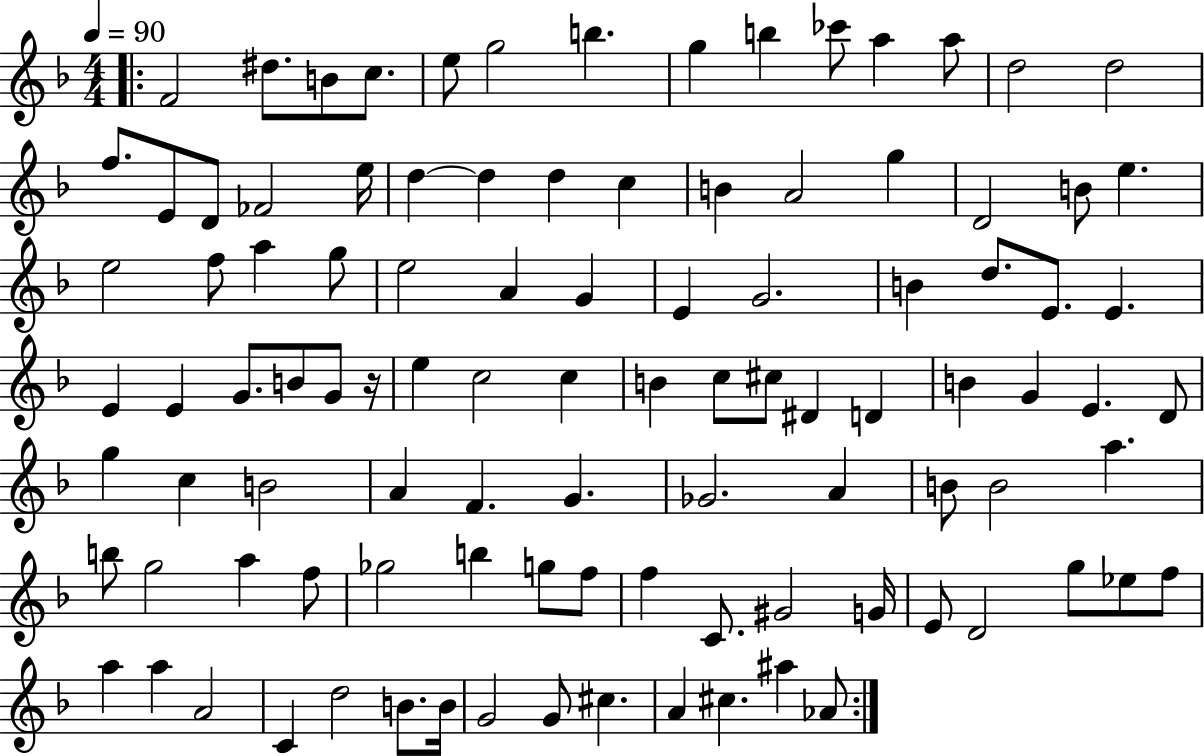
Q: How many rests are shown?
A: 1